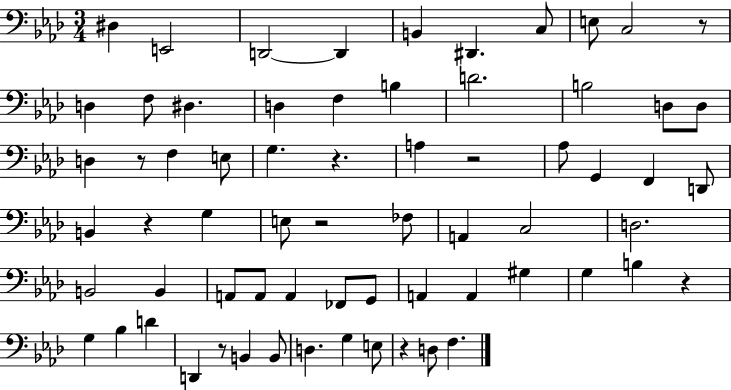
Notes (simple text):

D#3/q E2/h D2/h D2/q B2/q D#2/q. C3/e E3/e C3/h R/e D3/q F3/e D#3/q. D3/q F3/q B3/q D4/h. B3/h D3/e D3/e D3/q R/e F3/q E3/e G3/q. R/q. A3/q R/h Ab3/e G2/q F2/q D2/e B2/q R/q G3/q E3/e R/h Fb3/e A2/q C3/h D3/h. B2/h B2/q A2/e A2/e A2/q Fb2/e G2/e A2/q A2/q G#3/q G3/q B3/q R/q G3/q Bb3/q D4/q D2/q R/e B2/q B2/e D3/q. G3/q E3/e R/q D3/e F3/q.